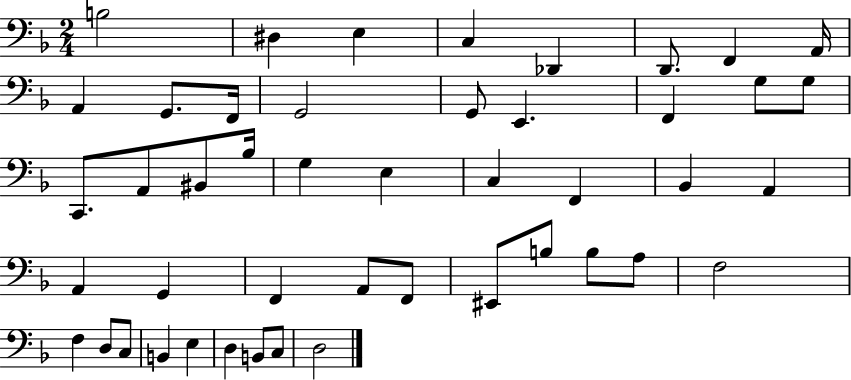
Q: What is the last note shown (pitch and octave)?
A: D3